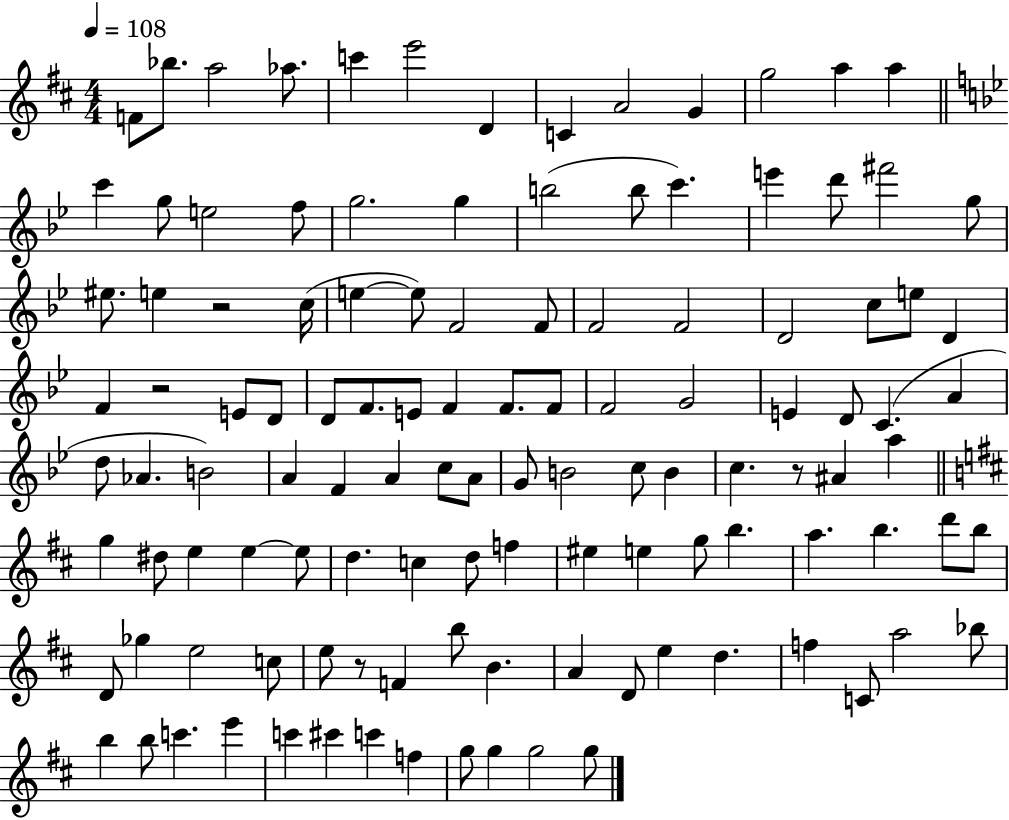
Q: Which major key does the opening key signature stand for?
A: D major